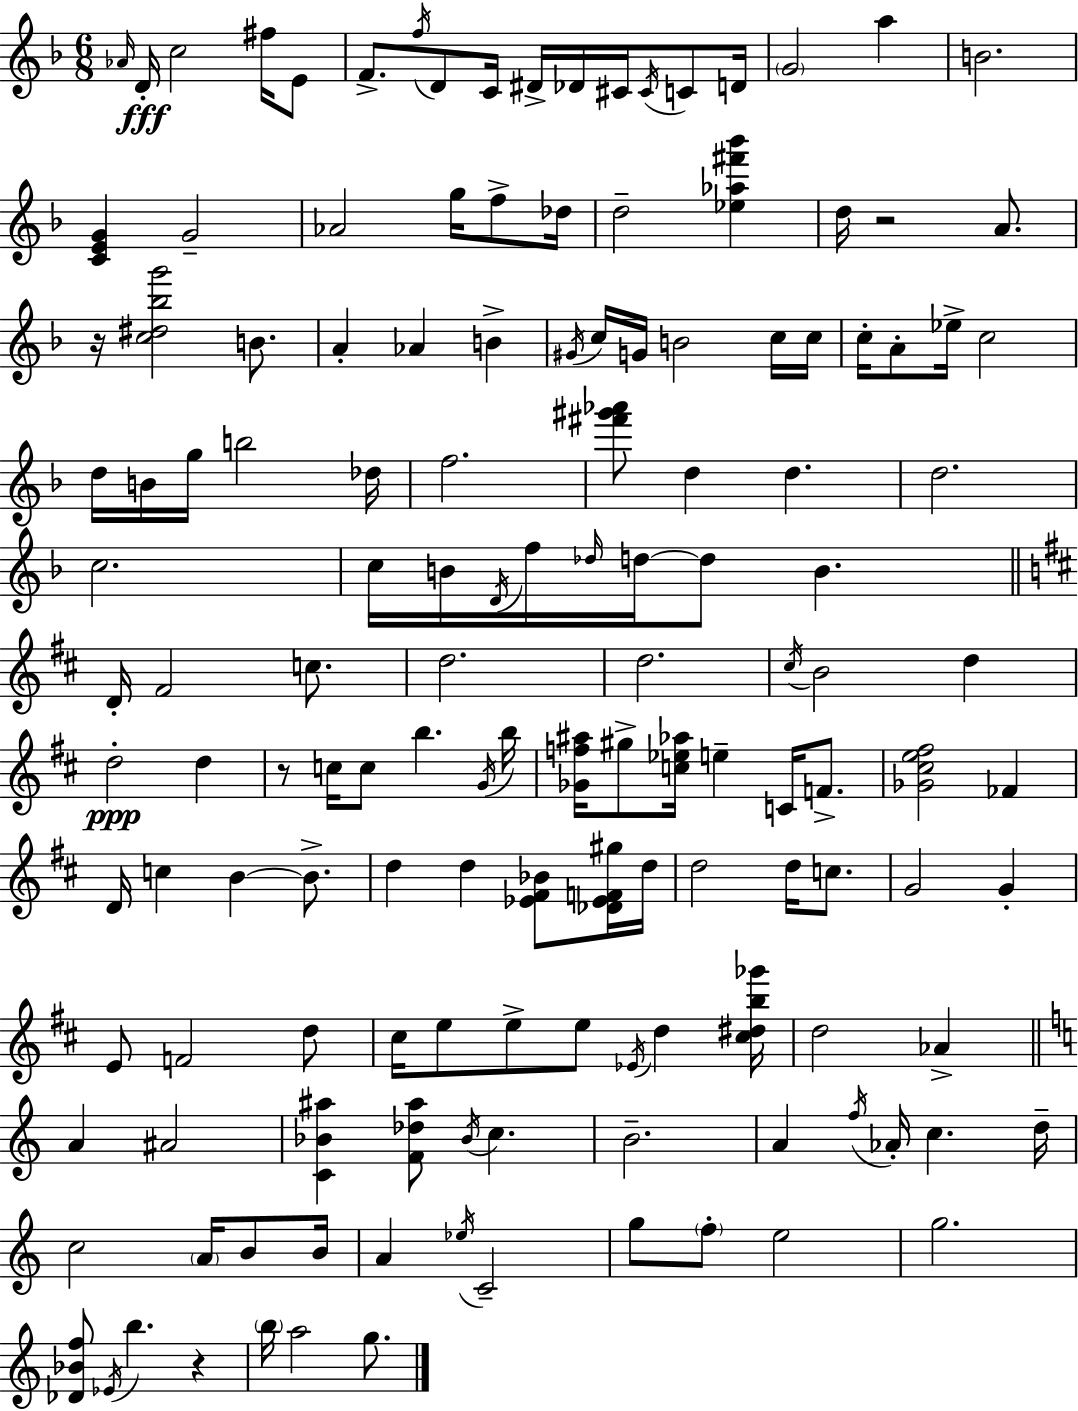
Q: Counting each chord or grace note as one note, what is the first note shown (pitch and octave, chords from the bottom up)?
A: Ab4